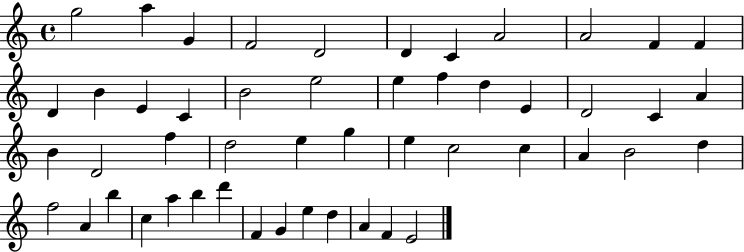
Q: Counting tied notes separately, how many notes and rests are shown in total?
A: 50